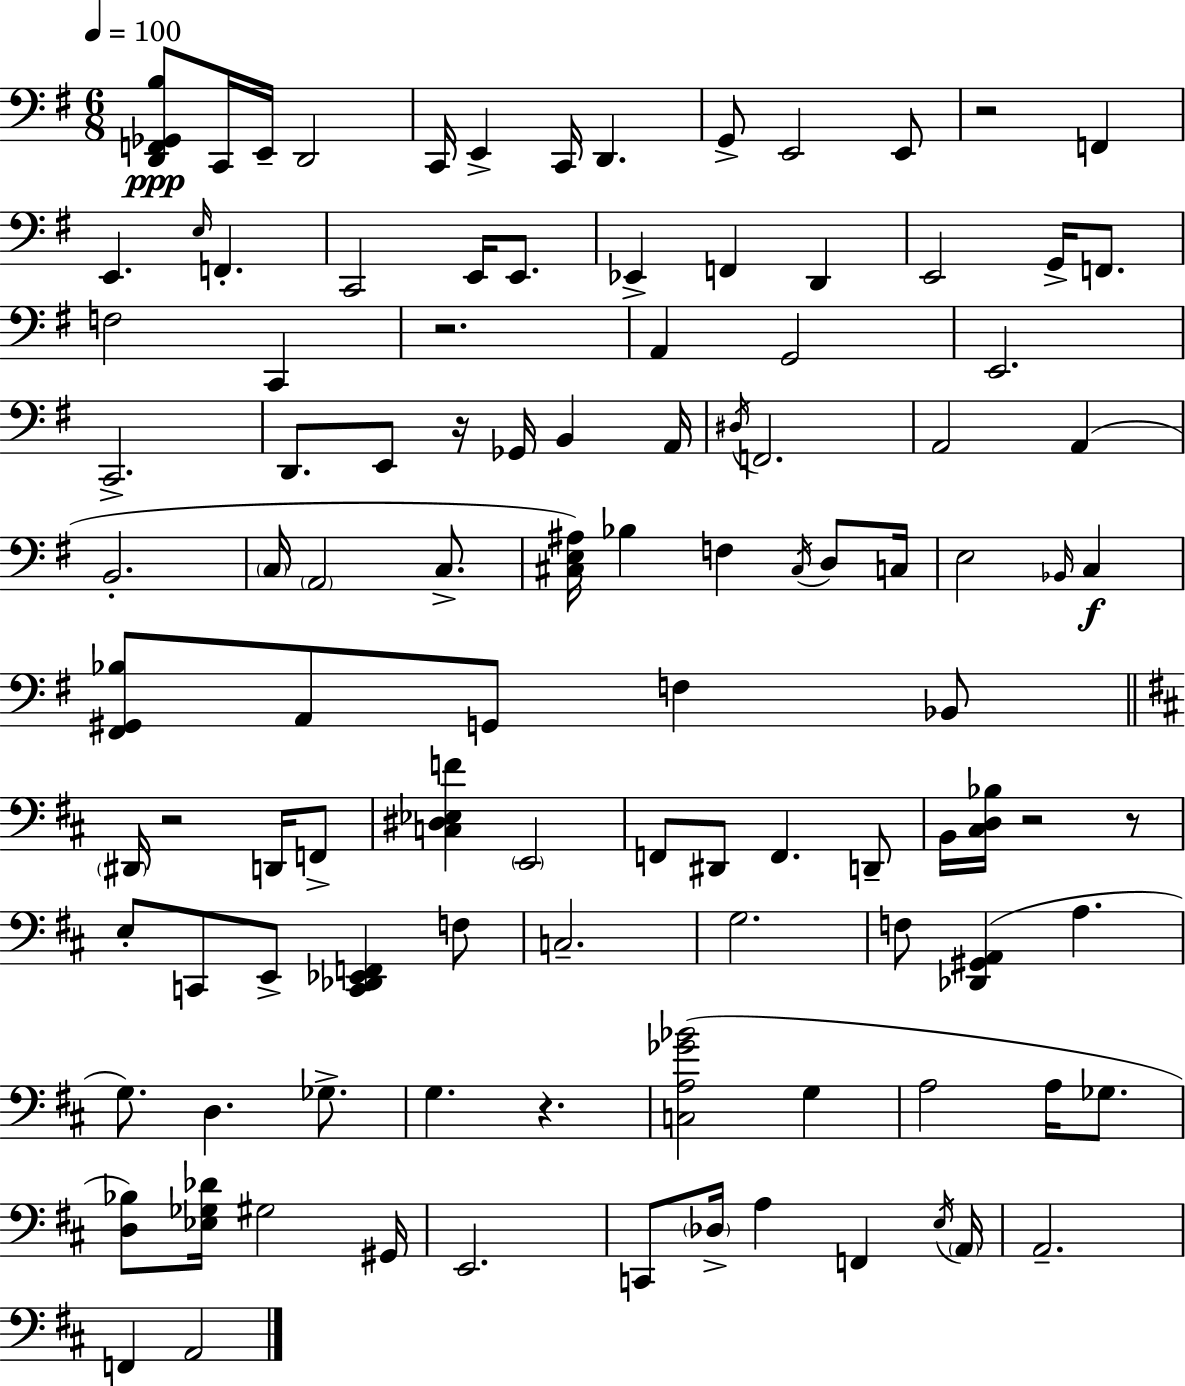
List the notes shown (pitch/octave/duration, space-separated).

[D2,F2,Gb2,B3]/e C2/s E2/s D2/h C2/s E2/q C2/s D2/q. G2/e E2/h E2/e R/h F2/q E2/q. {E3/s} F2/q. C2/h E2/s E2/e. Eb2/q F2/q D2/q E2/h G2/s F2/e. F3/h C2/q R/h. A2/q G2/h E2/h. C2/h. D2/e. E2/e R/s Gb2/s B2/q A2/s {D#3/s} F2/h. A2/h A2/q B2/h. C3/s A2/h C3/e. [C#3,E3,A#3]/s Bb3/q F3/q {C#3/s} D3/e C3/s E3/h {Bb2/s} C3/q [F#2,G#2,Bb3]/e A2/e G2/e F3/q Bb2/e D#2/s R/h D2/s F2/e [C3,D#3,Eb3,F4]/q E2/h F2/e D#2/e F2/q. D2/e B2/s [C#3,D3,Bb3]/s R/h R/e E3/e C2/e E2/e [C2,Db2,Eb2,F2]/q F3/e C3/h. G3/h. F3/e [Db2,G#2,A2]/q A3/q. G3/e. D3/q. Gb3/e. G3/q. R/q. [C3,A3,Gb4,Bb4]/h G3/q A3/h A3/s Gb3/e. [D3,Bb3]/e [Eb3,Gb3,Db4]/s G#3/h G#2/s E2/h. C2/e Db3/s A3/q F2/q {E3/s} A2/s A2/h. F2/q A2/h